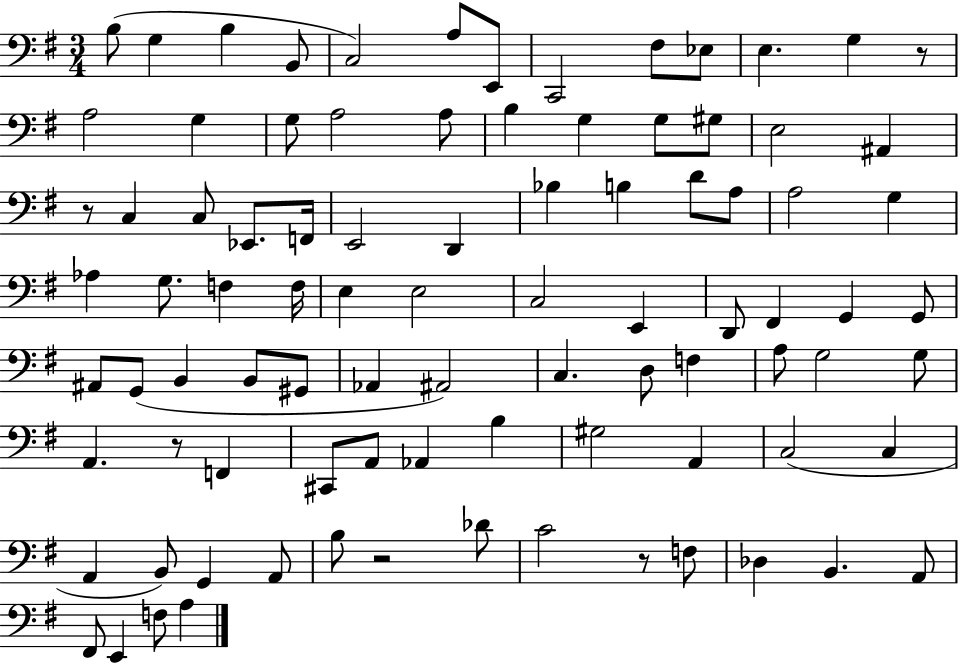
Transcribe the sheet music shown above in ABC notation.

X:1
T:
M:3/4
L:1/8
K:G clef=bass
(B, G,2 B,2 B,, | C,4) A, E,, | C,,4 F, _E, | E,3 G,2 z |
A,4 G,2 | G, A,4 A, | B,2 G,2 G, ^G, | E,4 ^A,,2 |
z C,2 C, _E,,3/2 =F,,/2 | E,,4 D,,2 | _B,2 =B,2 D A, | A,4 G,2 |
_A,2 G,3/2 =F,2 =F,/2 | E,2 E,4 | C,4 E,,2 | D,, F,,2 G,,2 G,, |
^A,, (G,, B,,2 B,, ^G,, | _A,,2 ^A,,4) | C,3 D, =F,2 | A, G,4 G, |
A,,3 z =F,,2 | ^C,, A,, _A,,2 B,2 | ^G,4 A,,2 | (C,4 C,2 |
A,,2 B,,) G,,2 A,, | B, z4 _D | C4 z =F, | _D,2 B,,3 A,, |
F,, E,,2 =F, A,2 |]